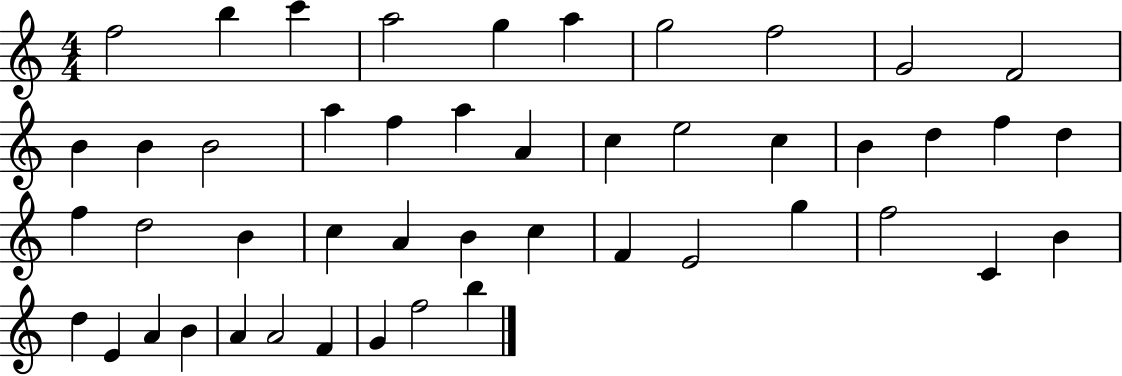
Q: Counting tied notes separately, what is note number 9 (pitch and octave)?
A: G4